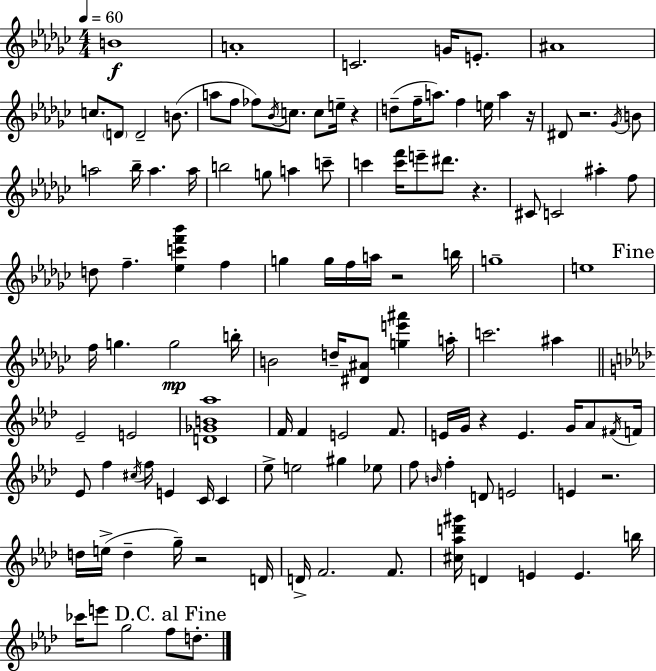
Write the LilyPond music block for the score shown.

{
  \clef treble
  \numericTimeSignature
  \time 4/4
  \key ees \minor
  \tempo 4 = 60
  b'1\f | a'1-. | c'2. g'16 e'8.-. | ais'1 | \break c''8. \parenthesize d'8 d'2-- b'8.( | a''8 f''8 fes''8) \acciaccatura { bes'16 } c''8. c''8 e''16-- r4 | d''8--( f''16-- a''8.) f''4 e''16 a''4 r16 | dis'8 r2. \acciaccatura { ges'16 } b'8 | \break a''2 bes''16-- a''4. a''16 | b''2 g''8 a''4 c'''8-- | c'''4 <c''' f'''>16 e'''8-- dis'''8. r4. | cis'8 c'2 ais''4-. f''8 | \break d''8 f''4.-- <ees'' c''' f''' bes'''>4 f''4 | g''4 g''16 f''16 a''16 r2 b''16 | g''1-- | e''1 | \break \once \override Score.RehearsalMark.break-visibility = #begin-of-line-invisible \once \override Score.RehearsalMark.self-alignment-X = #RIGHT \mark "Fine" f''16 g''4. g''2\mp b''16-. | b'2 d''16-- <dis' ais'>8 <g'' e''' ais'''>4 a''16-. | c'''2. ais''4 | \bar "||" \break \key f \minor ees'2-- e'2 | <d' ges' b' aes''>1 | f'16 f'4 e'2 f'8. | e'16 g'16 r4 e'4. g'16 aes'8 \acciaccatura { fis'16 } f'16 | \break ees'8 f''4 \acciaccatura { cis''16 } f''16 e'4 c'16 c'4 | ees''8-> e''2 gis''4 ees''8 | f''8 \grace { b'16 } f''4-. d'8 e'2 | e'4 r2. | \break d''16 e''16->( d''4-- g''16--) r2 d'16 | d'16-> f'2. f'8. | <cis'' aes'' d''' gis'''>16 d'4 e'4 e'4. b''16 | ces'''16 e'''8 g''2 f''8 d''8.-. | \break \once \override Score.RehearsalMark.break-visibility = #begin-of-line-invisible \once \override Score.RehearsalMark.self-alignment-X = #RIGHT \mark "D.C. al Fine" \bar "|."
}